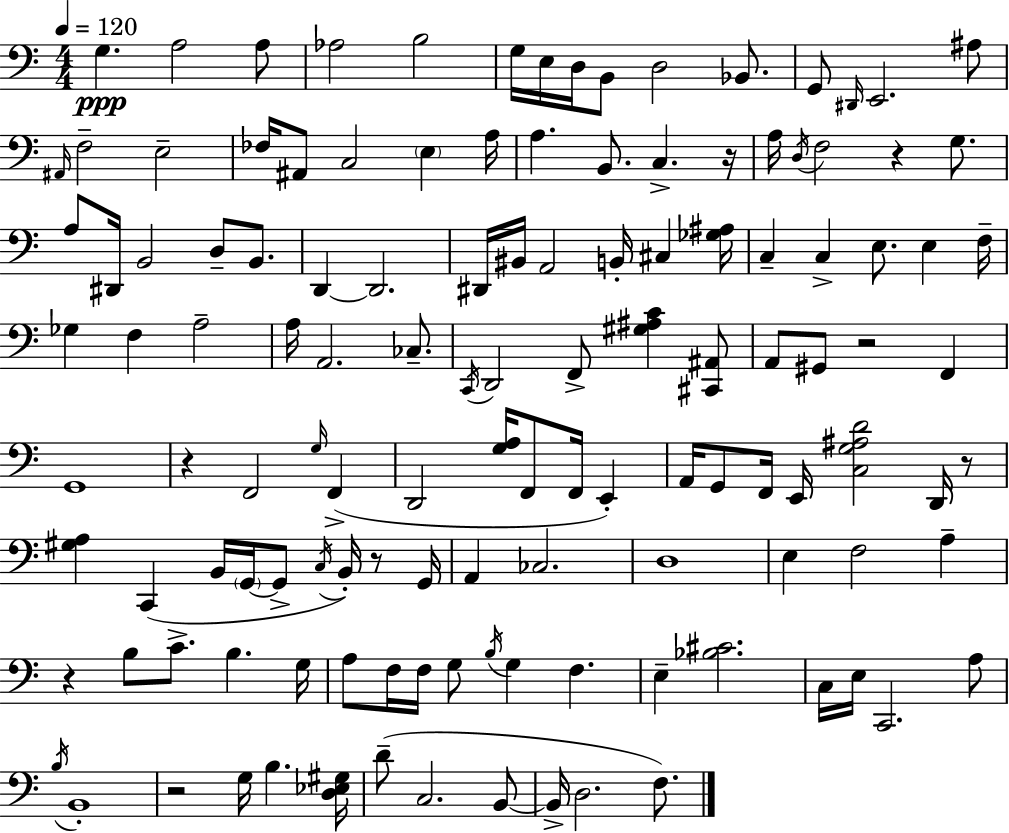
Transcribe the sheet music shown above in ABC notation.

X:1
T:
M:4/4
L:1/8
Q:1/4=120
K:Am clef=bass
!ppp!G,3 A,4 A, | _A,4 B,4 | G,/2 E,/2 D,/2 B,, D,4 _B,,3/2 | G,, {^D,,/2} E,,6 ^A, |
{^A,,/2} !tenuto!F,4 !tenuto!E,4 | _F,/2 ^A,, C,4 E,2 =A,/2 | A,3 B,,3/2 !accent!C,3 z/2 | A,/2 {/D,/2} F,4 z2 G,3/2 |
A, ^D,,/2 B,,4 !tenuto!=D, B,,3/2 | D,,2- D,,6 | ^D,,/2 ^B,,/2 A,,4 .=B,,/2 ^C,2 [_G,^A,]/2 | !tenuto!C,2 !accent!C,2 E,3/2 E,2 !tenuto!F,/2 |
_G,2 F,2 !tenuto!A,4 | A,/2 A,,6 !tenuto!_C,3/2 | {/C,,/2} D,,4 !accent!F,, [^G,^A,C]2 [^C,,^A,,] | A,, ^G,, z4 F,,2 |
G,,8 | z2 F,,4 {G,/2} (!accent!F,,2 | D,,4 [G,A,]/2 F,, F,,/2 .E,,2) | A,,/2 G,, F,,/2 E,,/2 [C,G,^A,D]4 D,,/2 z |
[^G,A,]2 (C,,2 B,,/2 =G,,/2- !accent!=G,, {/C,/2} .B,,/2) z =G,,/2 | A,,2 _C,6 | D,8 | E,2 F,4 !tenuto!A,2 |
z2 B, !accent!C3/2 B,3 G,/2 | A, F,/2 F,/2 G, {/B,/2} G,2 F,3 | !tenuto!E,2 [_B,^C]6 | C,/2 E,/2 C,,6 A, |
{/B,/2} .B,,8 | z4 G,/2 B,3 [D,_E,^G,]/2 | (!tenuto!D C,6 B,,- | !accent!B,,/2 D,6 F,3/2) |]